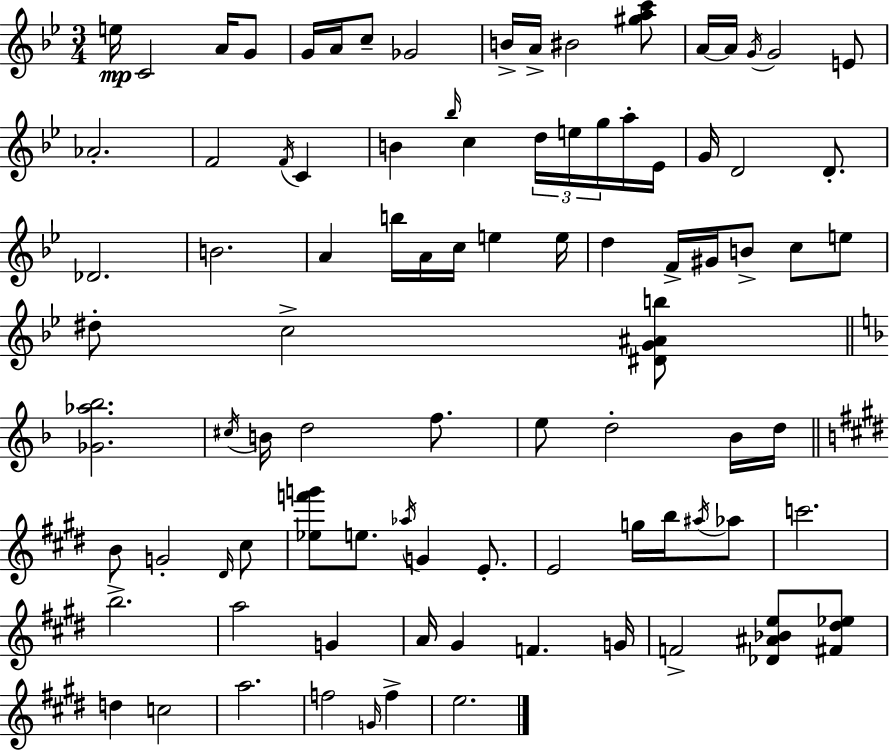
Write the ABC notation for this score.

X:1
T:
M:3/4
L:1/8
K:Gm
!mp!=e/2 C4 A/2 G | G/2 A/2 !tenuto!c _G4 | !accent!=B/2 !accent!A/2 ^B4 [^gac'] | A/2- A/2 {/G/2} G4 =E |
._A6 | F4 {/F/2} C2 | =B2 {_b/2} c2 (3d/2 =e/2 g/2 .a/2 _E/2 | G/2 D4 .D3/2 |
_D6 | =B6 | A2 =b/2 A/2 c/2 =e2 =e/2 | d2 !accent!F/2 ^G/2 !accent!=B c =e |
.^d !accent!c4 [^DG^A=b] ||
K:F
[_G_ab]6 | {/^c/2} =B/2 d4 f3/2 | e .d4 B/2 d/2 ||
K:E
B .=G4 {D/2} c | [_e=f'=g'] =e3/2 {/_a/2} =G2 .=E3/2 | E4 =g/2 b/2 {/^a/2} _a | =c'6 |
!accent!b6 | a4 =G2 | A/2 G2 =F3 =G/2 | !accent!=F4 [_D^A_Be] [^F^d_e] |
=d2 =c4 | a6 | =f4 {=G/2} !accent!=f2 | e6 |]